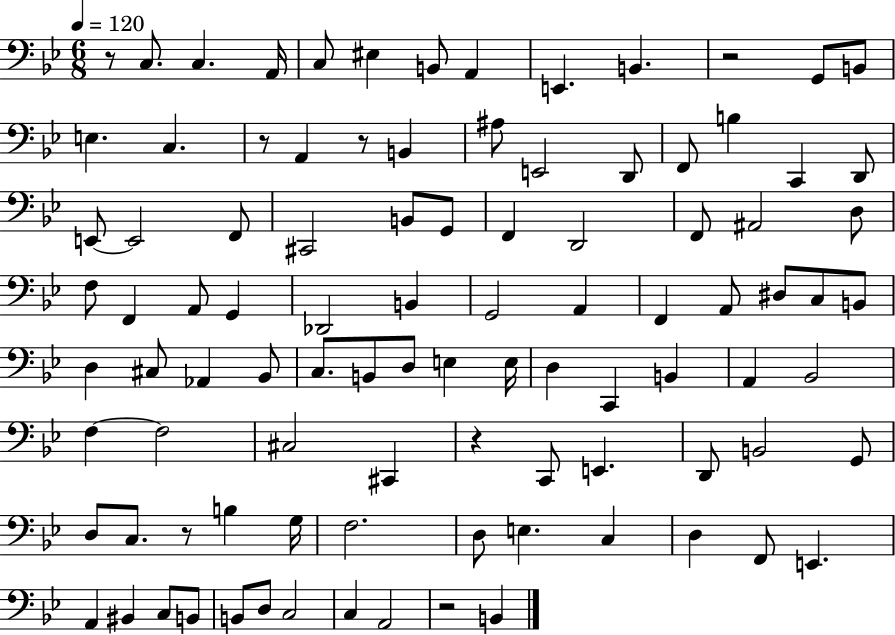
{
  \clef bass
  \numericTimeSignature
  \time 6/8
  \key bes \major
  \tempo 4 = 120
  r8 c8. c4. a,16 | c8 eis4 b,8 a,4 | e,4. b,4. | r2 g,8 b,8 | \break e4. c4. | r8 a,4 r8 b,4 | ais8 e,2 d,8 | f,8 b4 c,4 d,8 | \break e,8~ e,2 f,8 | cis,2 b,8 g,8 | f,4 d,2 | f,8 ais,2 d8 | \break f8 f,4 a,8 g,4 | des,2 b,4 | g,2 a,4 | f,4 a,8 dis8 c8 b,8 | \break d4 cis8 aes,4 bes,8 | c8. b,8 d8 e4 e16 | d4 c,4 b,4 | a,4 bes,2 | \break f4~ f2 | cis2 cis,4 | r4 c,8 e,4. | d,8 b,2 g,8 | \break d8 c8. r8 b4 g16 | f2. | d8 e4. c4 | d4 f,8 e,4. | \break a,4 bis,4 c8 b,8 | b,8 d8 c2 | c4 a,2 | r2 b,4 | \break \bar "|."
}